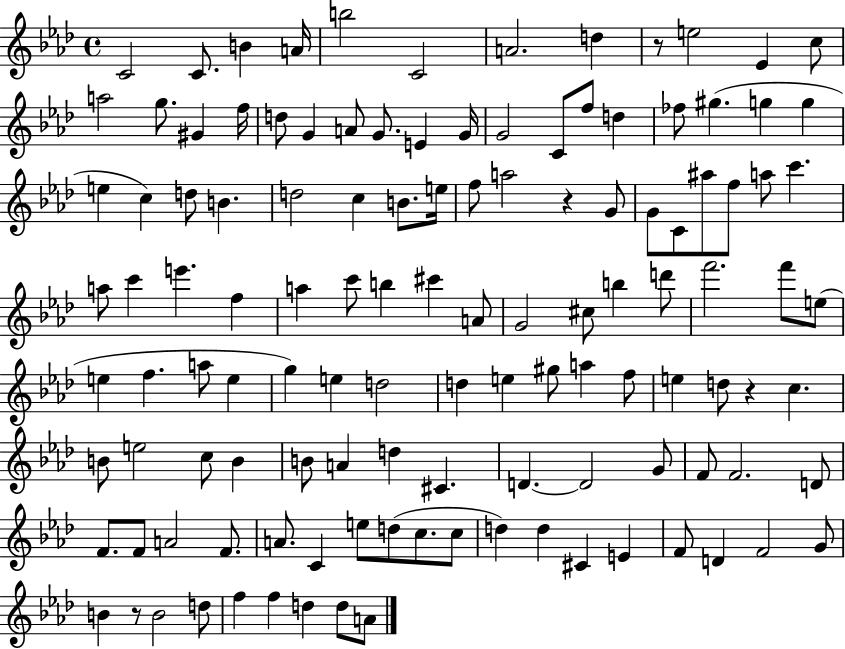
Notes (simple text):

C4/h C4/e. B4/q A4/s B5/h C4/h A4/h. D5/q R/e E5/h Eb4/q C5/e A5/h G5/e. G#4/q F5/s D5/e G4/q A4/e G4/e. E4/q G4/s G4/h C4/e F5/e D5/q Fb5/e G#5/q. G5/q G5/q E5/q C5/q D5/e B4/q. D5/h C5/q B4/e. E5/s F5/e A5/h R/q G4/e G4/e C4/e A#5/e F5/e A5/e C6/q. A5/e C6/q E6/q. F5/q A5/q C6/e B5/q C#6/q A4/e G4/h C#5/e B5/q D6/e F6/h. F6/e E5/e E5/q F5/q. A5/e E5/q G5/q E5/q D5/h D5/q E5/q G#5/e A5/q F5/e E5/q D5/e R/q C5/q. B4/e E5/h C5/e B4/q B4/e A4/q D5/q C#4/q. D4/q. D4/h G4/e F4/e F4/h. D4/e F4/e. F4/e A4/h F4/e. A4/e. C4/q E5/e D5/e C5/e. C5/e D5/q D5/q C#4/q E4/q F4/e D4/q F4/h G4/e B4/q R/e B4/h D5/e F5/q F5/q D5/q D5/e A4/e